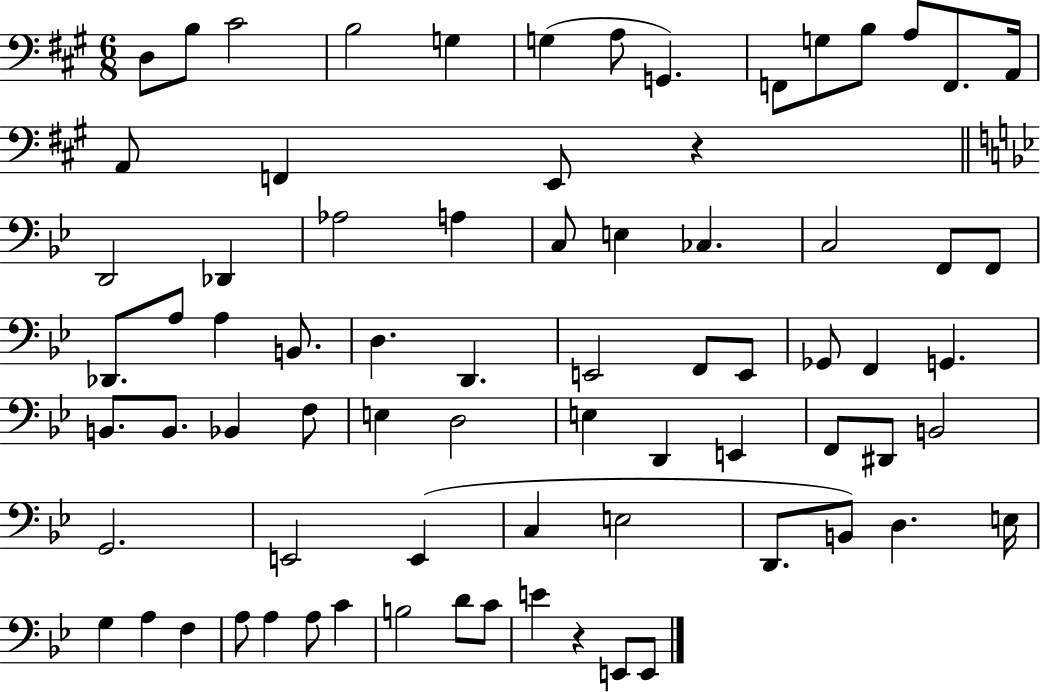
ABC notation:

X:1
T:
M:6/8
L:1/8
K:A clef=bass
D, B, C4 | B,4 =G,2 | (=G,2 A, =G,,3) | =F,, =G, B, A, =F,,3/2 A,,/2 |
A,, =F,,2 E,, z2 ||
K:Gm clef=bass
D,,4 _D,,2 | _A,4 =A,2 | C, =E,2 _C,3 | C,4 F,, F,, |
_D,,3/2 A, A,2 =B,,3/2 | D,3 D,,3 | =E,,4 F,, =E,, | _G,, F,,2 =G,,3 |
=B,,3/2 =B,,3/2 _B,,2 F, | =E,2 D,4 | =E,2 D,,2 =E,,2 | F,, ^D,, =B,,4 |
G,,6 | =E,,4 (=E,,2 | C,2 =E,4 | D,,3/2 =B,,) D,3 =E,/2 |
G,2 A,2 F,2 | A, A,2 A, C2 | =B,4 D C | =E2 z2 =E,, =E,, |]